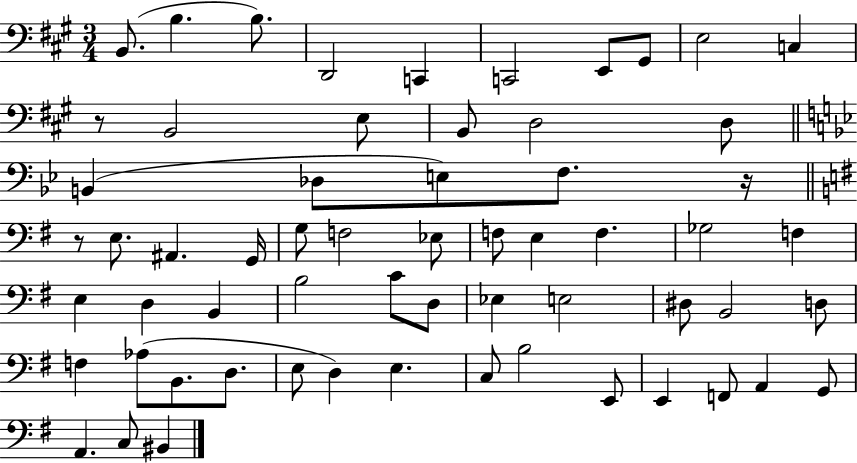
X:1
T:
M:3/4
L:1/8
K:A clef=bass
(B,,3/2 B,3 B,3/2) | D,,4 =C,,2 | =C,,4 E,, G,, | E,4 =C,2 |
z B,,4 E, | B,, D,4 D, ||
K:Bb clef=bass
(=B,,2 _D, =E,) F,3/2 z/2 ||
K:G clef=bass
z E,3/2 ^A,,3 G,,/2 | G, =F,4 _E, | =F, E,2 =F,3 | _G,4 =F,2 |
E,2 D,2 B,,2 | B,4 C D, | _E,2 =E,4 | ^D, B,,4 =D, |
=F,2 (_A, B,,3/2 D,3/2 | E, D,2) E,3 | C, B,4 E,, | E,,2 =F,, A,,2 G,, |
A,,3 C, ^B,,2 |]